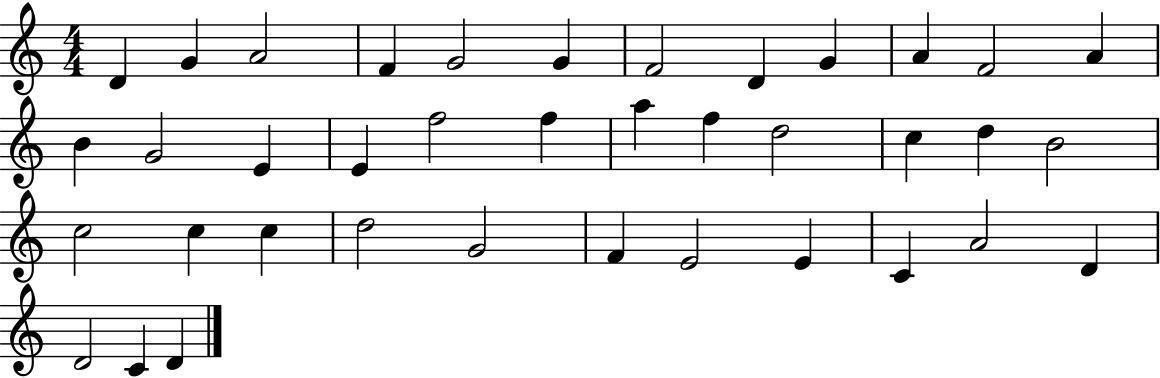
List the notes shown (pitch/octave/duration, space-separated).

D4/q G4/q A4/h F4/q G4/h G4/q F4/h D4/q G4/q A4/q F4/h A4/q B4/q G4/h E4/q E4/q F5/h F5/q A5/q F5/q D5/h C5/q D5/q B4/h C5/h C5/q C5/q D5/h G4/h F4/q E4/h E4/q C4/q A4/h D4/q D4/h C4/q D4/q